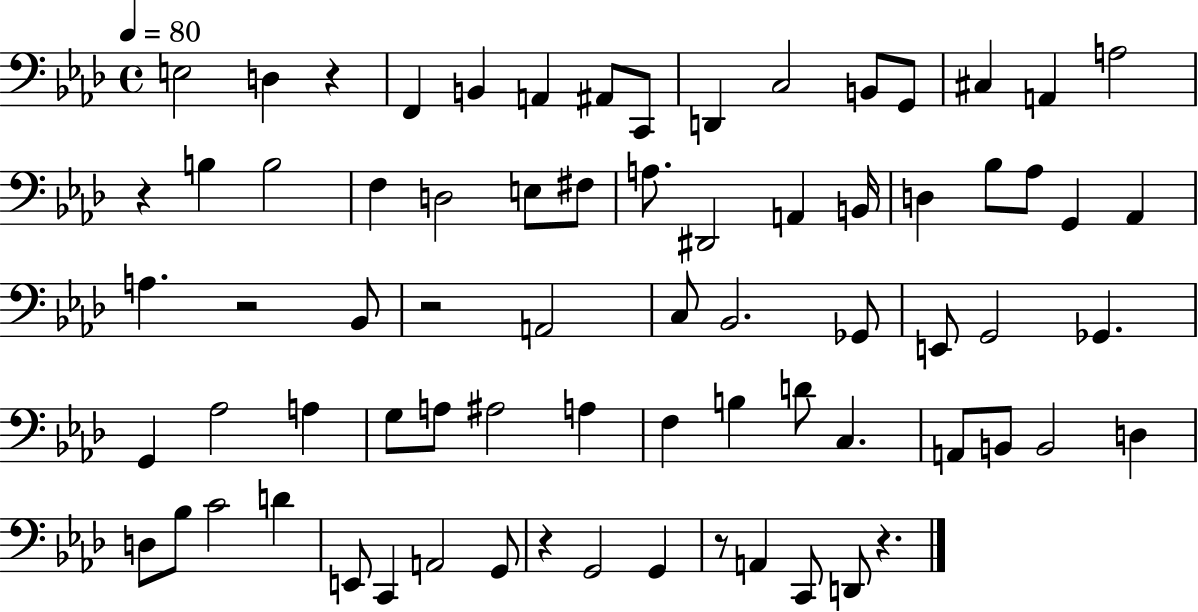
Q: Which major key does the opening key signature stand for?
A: Ab major